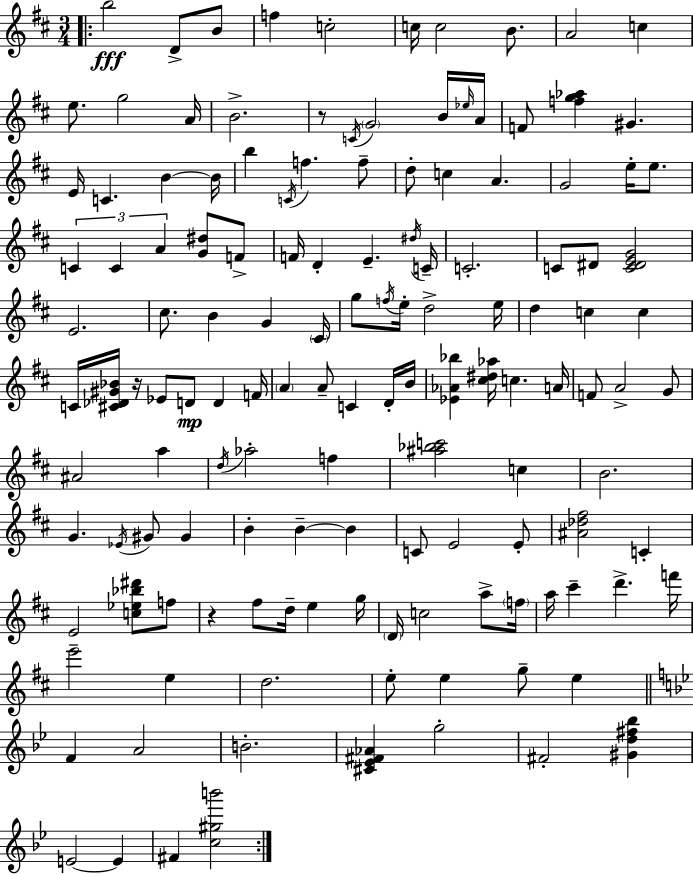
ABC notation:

X:1
T:
M:3/4
L:1/8
K:D
|: !fff!b4 !accent!D B | =f2 .=c4 | =c/2 =c4 B3/2 | A4 =c2 |
e3/2 g4 A/2 | !accent!B6 | z {/=C/2} G4 B/2 {_e/2} A/2 | =F [=fg_a]2 ^G3 |
E/2 =C3 B2- B/2 | b2 {/=C/2} =f3 !tenuto!=f | .d =c2 A3 | G4 .e/2 e3/2 |
(3=C2 =C2 A2 [G^d] !accent!=F | =F/2 .D2 !tenuto!E3 {/^d/2} !tenuto!=C/2 | .=C6 | =C ^D [=C^DEG]4 |
E6 | c3/2 B2 G2 C/2 | g {/=f/2} .e/2 !accent!d4 e/2 | d2 =c2 =c2 |
=C/2 [^C_D^G_B]/2 z/2 _E !mp!=D =D2 =F/2 | A2 !tenuto!A =C2 .D/2 B/2 | [_E_A_b]2 [c^d_a]/2 =c3 =A/2 | =F !accent!A4 G |
^A4 =a2 | {/d/2} ._a4 =f2 | [^a_b=c']4 =c2 | B6 |
G3 {/_E/2} ^G ^G2 | .B2 !tenuto!B2- B2 | =C E4 .E | [^A_df]4 .=C2 |
E4 [=c_e_b^d'] =f | z2 f !tenuto!d/2 e2 g/2 | D/2 =c4 !accent!a =f/2 | a/2 !tenuto!c'2 !accent!d'3 =f'/2 |
!tenuto!e'4 e2 | d6 | .e e2 !tenuto!g e2 ||
K:Gm
F2 A4 | .=B6 | [^CE^F_A]2 .g4 | .^F4 [^Gd^fb]2 |
=E4- =E2 | ^F2 [c^g=b']4 :|